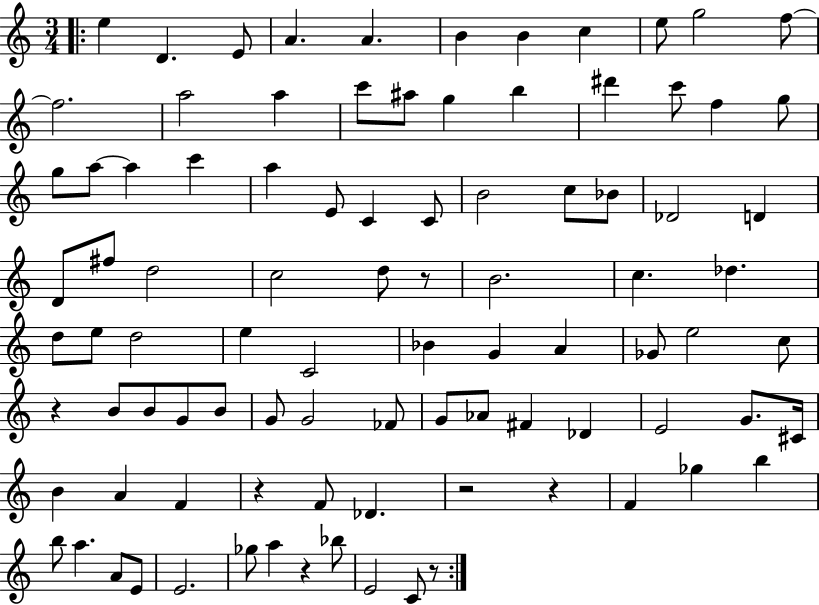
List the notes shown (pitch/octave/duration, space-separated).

E5/q D4/q. E4/e A4/q. A4/q. B4/q B4/q C5/q E5/e G5/h F5/e F5/h. A5/h A5/q C6/e A#5/e G5/q B5/q D#6/q C6/e F5/q G5/e G5/e A5/e A5/q C6/q A5/q E4/e C4/q C4/e B4/h C5/e Bb4/e Db4/h D4/q D4/e F#5/e D5/h C5/h D5/e R/e B4/h. C5/q. Db5/q. D5/e E5/e D5/h E5/q C4/h Bb4/q G4/q A4/q Gb4/e E5/h C5/e R/q B4/e B4/e G4/e B4/e G4/e G4/h Fb4/e G4/e Ab4/e F#4/q Db4/q E4/h G4/e. C#4/s B4/q A4/q F4/q R/q F4/e Db4/q. R/h R/q F4/q Gb5/q B5/q B5/e A5/q. A4/e E4/e E4/h. Gb5/e A5/q R/q Bb5/e E4/h C4/e R/e